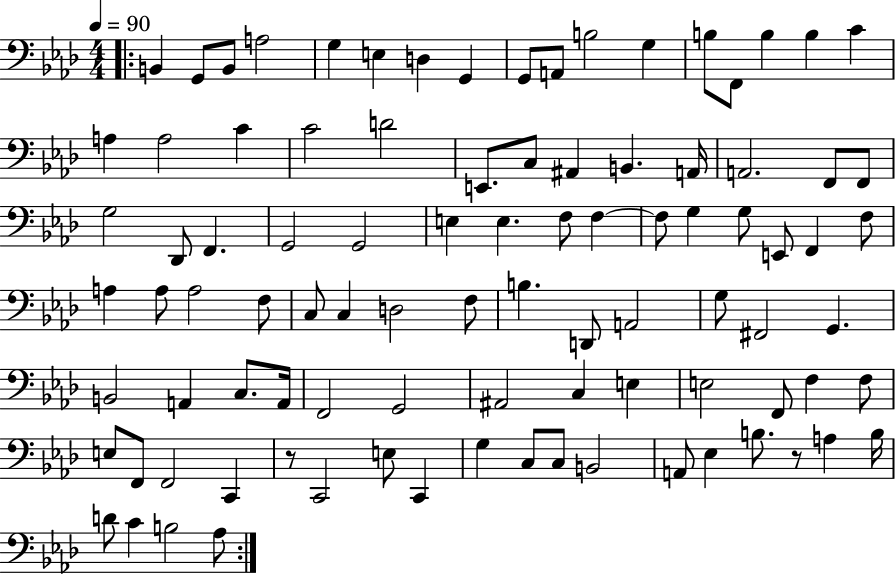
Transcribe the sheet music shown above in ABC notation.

X:1
T:
M:4/4
L:1/8
Q:1/4=90
K:Ab clef=bass
|: =B,,2 G,, =B,, =A,4 | G,2 =E,2 =D,2 G,,2 | G,, =A,, =B,4 G,2 | =B, F,, =B,2 =B,2 C2 |
=A,2 =A,4 C2 | C4 =D4 | =E,,3/2 C, ^A,,2 =B,,3 =A,,/2 | =A,,6 F,, F,, |
G,4 D,, F,,3 | G,,4 G,,4 | =E,2 =E,3 F, F,2- | F, G,2 G, =E,, F,,2 F, |
=A,2 =A, =A,4 F, | C, C,2 =D,4 F, | =B,3 =D,, =A,,4 | G, ^F,,4 G,,3 |
=B,,4 =A,,2 C,3/2 =A,,/2 | F,,4 G,,4 | ^A,,4 C,2 =E,2 | =E,4 F,, F,2 F, |
=E, F,, F,,4 C,,2 | z C,,4 =E, C,,2 | G,2 C, C, =B,,4 | =A,, E,2 =B,3/2 z =A,2 =B,/2 |
=D C2 =B,4 A, :|